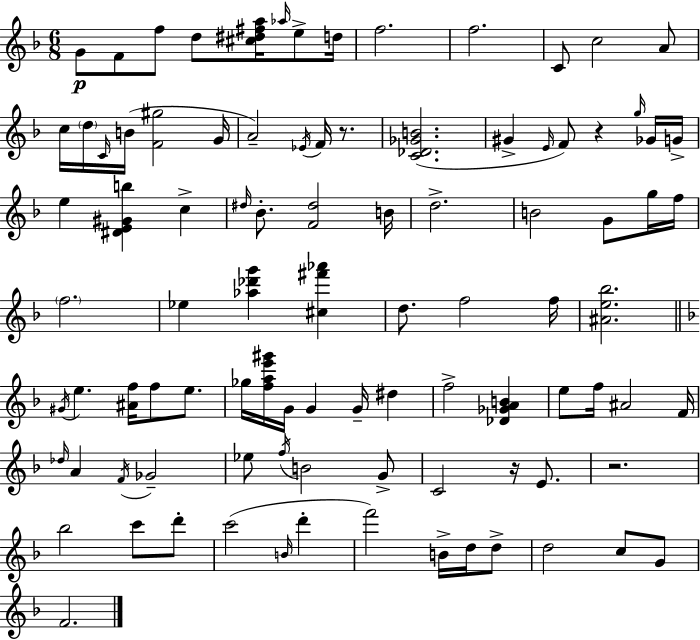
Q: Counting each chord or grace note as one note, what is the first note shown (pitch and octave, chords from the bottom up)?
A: G4